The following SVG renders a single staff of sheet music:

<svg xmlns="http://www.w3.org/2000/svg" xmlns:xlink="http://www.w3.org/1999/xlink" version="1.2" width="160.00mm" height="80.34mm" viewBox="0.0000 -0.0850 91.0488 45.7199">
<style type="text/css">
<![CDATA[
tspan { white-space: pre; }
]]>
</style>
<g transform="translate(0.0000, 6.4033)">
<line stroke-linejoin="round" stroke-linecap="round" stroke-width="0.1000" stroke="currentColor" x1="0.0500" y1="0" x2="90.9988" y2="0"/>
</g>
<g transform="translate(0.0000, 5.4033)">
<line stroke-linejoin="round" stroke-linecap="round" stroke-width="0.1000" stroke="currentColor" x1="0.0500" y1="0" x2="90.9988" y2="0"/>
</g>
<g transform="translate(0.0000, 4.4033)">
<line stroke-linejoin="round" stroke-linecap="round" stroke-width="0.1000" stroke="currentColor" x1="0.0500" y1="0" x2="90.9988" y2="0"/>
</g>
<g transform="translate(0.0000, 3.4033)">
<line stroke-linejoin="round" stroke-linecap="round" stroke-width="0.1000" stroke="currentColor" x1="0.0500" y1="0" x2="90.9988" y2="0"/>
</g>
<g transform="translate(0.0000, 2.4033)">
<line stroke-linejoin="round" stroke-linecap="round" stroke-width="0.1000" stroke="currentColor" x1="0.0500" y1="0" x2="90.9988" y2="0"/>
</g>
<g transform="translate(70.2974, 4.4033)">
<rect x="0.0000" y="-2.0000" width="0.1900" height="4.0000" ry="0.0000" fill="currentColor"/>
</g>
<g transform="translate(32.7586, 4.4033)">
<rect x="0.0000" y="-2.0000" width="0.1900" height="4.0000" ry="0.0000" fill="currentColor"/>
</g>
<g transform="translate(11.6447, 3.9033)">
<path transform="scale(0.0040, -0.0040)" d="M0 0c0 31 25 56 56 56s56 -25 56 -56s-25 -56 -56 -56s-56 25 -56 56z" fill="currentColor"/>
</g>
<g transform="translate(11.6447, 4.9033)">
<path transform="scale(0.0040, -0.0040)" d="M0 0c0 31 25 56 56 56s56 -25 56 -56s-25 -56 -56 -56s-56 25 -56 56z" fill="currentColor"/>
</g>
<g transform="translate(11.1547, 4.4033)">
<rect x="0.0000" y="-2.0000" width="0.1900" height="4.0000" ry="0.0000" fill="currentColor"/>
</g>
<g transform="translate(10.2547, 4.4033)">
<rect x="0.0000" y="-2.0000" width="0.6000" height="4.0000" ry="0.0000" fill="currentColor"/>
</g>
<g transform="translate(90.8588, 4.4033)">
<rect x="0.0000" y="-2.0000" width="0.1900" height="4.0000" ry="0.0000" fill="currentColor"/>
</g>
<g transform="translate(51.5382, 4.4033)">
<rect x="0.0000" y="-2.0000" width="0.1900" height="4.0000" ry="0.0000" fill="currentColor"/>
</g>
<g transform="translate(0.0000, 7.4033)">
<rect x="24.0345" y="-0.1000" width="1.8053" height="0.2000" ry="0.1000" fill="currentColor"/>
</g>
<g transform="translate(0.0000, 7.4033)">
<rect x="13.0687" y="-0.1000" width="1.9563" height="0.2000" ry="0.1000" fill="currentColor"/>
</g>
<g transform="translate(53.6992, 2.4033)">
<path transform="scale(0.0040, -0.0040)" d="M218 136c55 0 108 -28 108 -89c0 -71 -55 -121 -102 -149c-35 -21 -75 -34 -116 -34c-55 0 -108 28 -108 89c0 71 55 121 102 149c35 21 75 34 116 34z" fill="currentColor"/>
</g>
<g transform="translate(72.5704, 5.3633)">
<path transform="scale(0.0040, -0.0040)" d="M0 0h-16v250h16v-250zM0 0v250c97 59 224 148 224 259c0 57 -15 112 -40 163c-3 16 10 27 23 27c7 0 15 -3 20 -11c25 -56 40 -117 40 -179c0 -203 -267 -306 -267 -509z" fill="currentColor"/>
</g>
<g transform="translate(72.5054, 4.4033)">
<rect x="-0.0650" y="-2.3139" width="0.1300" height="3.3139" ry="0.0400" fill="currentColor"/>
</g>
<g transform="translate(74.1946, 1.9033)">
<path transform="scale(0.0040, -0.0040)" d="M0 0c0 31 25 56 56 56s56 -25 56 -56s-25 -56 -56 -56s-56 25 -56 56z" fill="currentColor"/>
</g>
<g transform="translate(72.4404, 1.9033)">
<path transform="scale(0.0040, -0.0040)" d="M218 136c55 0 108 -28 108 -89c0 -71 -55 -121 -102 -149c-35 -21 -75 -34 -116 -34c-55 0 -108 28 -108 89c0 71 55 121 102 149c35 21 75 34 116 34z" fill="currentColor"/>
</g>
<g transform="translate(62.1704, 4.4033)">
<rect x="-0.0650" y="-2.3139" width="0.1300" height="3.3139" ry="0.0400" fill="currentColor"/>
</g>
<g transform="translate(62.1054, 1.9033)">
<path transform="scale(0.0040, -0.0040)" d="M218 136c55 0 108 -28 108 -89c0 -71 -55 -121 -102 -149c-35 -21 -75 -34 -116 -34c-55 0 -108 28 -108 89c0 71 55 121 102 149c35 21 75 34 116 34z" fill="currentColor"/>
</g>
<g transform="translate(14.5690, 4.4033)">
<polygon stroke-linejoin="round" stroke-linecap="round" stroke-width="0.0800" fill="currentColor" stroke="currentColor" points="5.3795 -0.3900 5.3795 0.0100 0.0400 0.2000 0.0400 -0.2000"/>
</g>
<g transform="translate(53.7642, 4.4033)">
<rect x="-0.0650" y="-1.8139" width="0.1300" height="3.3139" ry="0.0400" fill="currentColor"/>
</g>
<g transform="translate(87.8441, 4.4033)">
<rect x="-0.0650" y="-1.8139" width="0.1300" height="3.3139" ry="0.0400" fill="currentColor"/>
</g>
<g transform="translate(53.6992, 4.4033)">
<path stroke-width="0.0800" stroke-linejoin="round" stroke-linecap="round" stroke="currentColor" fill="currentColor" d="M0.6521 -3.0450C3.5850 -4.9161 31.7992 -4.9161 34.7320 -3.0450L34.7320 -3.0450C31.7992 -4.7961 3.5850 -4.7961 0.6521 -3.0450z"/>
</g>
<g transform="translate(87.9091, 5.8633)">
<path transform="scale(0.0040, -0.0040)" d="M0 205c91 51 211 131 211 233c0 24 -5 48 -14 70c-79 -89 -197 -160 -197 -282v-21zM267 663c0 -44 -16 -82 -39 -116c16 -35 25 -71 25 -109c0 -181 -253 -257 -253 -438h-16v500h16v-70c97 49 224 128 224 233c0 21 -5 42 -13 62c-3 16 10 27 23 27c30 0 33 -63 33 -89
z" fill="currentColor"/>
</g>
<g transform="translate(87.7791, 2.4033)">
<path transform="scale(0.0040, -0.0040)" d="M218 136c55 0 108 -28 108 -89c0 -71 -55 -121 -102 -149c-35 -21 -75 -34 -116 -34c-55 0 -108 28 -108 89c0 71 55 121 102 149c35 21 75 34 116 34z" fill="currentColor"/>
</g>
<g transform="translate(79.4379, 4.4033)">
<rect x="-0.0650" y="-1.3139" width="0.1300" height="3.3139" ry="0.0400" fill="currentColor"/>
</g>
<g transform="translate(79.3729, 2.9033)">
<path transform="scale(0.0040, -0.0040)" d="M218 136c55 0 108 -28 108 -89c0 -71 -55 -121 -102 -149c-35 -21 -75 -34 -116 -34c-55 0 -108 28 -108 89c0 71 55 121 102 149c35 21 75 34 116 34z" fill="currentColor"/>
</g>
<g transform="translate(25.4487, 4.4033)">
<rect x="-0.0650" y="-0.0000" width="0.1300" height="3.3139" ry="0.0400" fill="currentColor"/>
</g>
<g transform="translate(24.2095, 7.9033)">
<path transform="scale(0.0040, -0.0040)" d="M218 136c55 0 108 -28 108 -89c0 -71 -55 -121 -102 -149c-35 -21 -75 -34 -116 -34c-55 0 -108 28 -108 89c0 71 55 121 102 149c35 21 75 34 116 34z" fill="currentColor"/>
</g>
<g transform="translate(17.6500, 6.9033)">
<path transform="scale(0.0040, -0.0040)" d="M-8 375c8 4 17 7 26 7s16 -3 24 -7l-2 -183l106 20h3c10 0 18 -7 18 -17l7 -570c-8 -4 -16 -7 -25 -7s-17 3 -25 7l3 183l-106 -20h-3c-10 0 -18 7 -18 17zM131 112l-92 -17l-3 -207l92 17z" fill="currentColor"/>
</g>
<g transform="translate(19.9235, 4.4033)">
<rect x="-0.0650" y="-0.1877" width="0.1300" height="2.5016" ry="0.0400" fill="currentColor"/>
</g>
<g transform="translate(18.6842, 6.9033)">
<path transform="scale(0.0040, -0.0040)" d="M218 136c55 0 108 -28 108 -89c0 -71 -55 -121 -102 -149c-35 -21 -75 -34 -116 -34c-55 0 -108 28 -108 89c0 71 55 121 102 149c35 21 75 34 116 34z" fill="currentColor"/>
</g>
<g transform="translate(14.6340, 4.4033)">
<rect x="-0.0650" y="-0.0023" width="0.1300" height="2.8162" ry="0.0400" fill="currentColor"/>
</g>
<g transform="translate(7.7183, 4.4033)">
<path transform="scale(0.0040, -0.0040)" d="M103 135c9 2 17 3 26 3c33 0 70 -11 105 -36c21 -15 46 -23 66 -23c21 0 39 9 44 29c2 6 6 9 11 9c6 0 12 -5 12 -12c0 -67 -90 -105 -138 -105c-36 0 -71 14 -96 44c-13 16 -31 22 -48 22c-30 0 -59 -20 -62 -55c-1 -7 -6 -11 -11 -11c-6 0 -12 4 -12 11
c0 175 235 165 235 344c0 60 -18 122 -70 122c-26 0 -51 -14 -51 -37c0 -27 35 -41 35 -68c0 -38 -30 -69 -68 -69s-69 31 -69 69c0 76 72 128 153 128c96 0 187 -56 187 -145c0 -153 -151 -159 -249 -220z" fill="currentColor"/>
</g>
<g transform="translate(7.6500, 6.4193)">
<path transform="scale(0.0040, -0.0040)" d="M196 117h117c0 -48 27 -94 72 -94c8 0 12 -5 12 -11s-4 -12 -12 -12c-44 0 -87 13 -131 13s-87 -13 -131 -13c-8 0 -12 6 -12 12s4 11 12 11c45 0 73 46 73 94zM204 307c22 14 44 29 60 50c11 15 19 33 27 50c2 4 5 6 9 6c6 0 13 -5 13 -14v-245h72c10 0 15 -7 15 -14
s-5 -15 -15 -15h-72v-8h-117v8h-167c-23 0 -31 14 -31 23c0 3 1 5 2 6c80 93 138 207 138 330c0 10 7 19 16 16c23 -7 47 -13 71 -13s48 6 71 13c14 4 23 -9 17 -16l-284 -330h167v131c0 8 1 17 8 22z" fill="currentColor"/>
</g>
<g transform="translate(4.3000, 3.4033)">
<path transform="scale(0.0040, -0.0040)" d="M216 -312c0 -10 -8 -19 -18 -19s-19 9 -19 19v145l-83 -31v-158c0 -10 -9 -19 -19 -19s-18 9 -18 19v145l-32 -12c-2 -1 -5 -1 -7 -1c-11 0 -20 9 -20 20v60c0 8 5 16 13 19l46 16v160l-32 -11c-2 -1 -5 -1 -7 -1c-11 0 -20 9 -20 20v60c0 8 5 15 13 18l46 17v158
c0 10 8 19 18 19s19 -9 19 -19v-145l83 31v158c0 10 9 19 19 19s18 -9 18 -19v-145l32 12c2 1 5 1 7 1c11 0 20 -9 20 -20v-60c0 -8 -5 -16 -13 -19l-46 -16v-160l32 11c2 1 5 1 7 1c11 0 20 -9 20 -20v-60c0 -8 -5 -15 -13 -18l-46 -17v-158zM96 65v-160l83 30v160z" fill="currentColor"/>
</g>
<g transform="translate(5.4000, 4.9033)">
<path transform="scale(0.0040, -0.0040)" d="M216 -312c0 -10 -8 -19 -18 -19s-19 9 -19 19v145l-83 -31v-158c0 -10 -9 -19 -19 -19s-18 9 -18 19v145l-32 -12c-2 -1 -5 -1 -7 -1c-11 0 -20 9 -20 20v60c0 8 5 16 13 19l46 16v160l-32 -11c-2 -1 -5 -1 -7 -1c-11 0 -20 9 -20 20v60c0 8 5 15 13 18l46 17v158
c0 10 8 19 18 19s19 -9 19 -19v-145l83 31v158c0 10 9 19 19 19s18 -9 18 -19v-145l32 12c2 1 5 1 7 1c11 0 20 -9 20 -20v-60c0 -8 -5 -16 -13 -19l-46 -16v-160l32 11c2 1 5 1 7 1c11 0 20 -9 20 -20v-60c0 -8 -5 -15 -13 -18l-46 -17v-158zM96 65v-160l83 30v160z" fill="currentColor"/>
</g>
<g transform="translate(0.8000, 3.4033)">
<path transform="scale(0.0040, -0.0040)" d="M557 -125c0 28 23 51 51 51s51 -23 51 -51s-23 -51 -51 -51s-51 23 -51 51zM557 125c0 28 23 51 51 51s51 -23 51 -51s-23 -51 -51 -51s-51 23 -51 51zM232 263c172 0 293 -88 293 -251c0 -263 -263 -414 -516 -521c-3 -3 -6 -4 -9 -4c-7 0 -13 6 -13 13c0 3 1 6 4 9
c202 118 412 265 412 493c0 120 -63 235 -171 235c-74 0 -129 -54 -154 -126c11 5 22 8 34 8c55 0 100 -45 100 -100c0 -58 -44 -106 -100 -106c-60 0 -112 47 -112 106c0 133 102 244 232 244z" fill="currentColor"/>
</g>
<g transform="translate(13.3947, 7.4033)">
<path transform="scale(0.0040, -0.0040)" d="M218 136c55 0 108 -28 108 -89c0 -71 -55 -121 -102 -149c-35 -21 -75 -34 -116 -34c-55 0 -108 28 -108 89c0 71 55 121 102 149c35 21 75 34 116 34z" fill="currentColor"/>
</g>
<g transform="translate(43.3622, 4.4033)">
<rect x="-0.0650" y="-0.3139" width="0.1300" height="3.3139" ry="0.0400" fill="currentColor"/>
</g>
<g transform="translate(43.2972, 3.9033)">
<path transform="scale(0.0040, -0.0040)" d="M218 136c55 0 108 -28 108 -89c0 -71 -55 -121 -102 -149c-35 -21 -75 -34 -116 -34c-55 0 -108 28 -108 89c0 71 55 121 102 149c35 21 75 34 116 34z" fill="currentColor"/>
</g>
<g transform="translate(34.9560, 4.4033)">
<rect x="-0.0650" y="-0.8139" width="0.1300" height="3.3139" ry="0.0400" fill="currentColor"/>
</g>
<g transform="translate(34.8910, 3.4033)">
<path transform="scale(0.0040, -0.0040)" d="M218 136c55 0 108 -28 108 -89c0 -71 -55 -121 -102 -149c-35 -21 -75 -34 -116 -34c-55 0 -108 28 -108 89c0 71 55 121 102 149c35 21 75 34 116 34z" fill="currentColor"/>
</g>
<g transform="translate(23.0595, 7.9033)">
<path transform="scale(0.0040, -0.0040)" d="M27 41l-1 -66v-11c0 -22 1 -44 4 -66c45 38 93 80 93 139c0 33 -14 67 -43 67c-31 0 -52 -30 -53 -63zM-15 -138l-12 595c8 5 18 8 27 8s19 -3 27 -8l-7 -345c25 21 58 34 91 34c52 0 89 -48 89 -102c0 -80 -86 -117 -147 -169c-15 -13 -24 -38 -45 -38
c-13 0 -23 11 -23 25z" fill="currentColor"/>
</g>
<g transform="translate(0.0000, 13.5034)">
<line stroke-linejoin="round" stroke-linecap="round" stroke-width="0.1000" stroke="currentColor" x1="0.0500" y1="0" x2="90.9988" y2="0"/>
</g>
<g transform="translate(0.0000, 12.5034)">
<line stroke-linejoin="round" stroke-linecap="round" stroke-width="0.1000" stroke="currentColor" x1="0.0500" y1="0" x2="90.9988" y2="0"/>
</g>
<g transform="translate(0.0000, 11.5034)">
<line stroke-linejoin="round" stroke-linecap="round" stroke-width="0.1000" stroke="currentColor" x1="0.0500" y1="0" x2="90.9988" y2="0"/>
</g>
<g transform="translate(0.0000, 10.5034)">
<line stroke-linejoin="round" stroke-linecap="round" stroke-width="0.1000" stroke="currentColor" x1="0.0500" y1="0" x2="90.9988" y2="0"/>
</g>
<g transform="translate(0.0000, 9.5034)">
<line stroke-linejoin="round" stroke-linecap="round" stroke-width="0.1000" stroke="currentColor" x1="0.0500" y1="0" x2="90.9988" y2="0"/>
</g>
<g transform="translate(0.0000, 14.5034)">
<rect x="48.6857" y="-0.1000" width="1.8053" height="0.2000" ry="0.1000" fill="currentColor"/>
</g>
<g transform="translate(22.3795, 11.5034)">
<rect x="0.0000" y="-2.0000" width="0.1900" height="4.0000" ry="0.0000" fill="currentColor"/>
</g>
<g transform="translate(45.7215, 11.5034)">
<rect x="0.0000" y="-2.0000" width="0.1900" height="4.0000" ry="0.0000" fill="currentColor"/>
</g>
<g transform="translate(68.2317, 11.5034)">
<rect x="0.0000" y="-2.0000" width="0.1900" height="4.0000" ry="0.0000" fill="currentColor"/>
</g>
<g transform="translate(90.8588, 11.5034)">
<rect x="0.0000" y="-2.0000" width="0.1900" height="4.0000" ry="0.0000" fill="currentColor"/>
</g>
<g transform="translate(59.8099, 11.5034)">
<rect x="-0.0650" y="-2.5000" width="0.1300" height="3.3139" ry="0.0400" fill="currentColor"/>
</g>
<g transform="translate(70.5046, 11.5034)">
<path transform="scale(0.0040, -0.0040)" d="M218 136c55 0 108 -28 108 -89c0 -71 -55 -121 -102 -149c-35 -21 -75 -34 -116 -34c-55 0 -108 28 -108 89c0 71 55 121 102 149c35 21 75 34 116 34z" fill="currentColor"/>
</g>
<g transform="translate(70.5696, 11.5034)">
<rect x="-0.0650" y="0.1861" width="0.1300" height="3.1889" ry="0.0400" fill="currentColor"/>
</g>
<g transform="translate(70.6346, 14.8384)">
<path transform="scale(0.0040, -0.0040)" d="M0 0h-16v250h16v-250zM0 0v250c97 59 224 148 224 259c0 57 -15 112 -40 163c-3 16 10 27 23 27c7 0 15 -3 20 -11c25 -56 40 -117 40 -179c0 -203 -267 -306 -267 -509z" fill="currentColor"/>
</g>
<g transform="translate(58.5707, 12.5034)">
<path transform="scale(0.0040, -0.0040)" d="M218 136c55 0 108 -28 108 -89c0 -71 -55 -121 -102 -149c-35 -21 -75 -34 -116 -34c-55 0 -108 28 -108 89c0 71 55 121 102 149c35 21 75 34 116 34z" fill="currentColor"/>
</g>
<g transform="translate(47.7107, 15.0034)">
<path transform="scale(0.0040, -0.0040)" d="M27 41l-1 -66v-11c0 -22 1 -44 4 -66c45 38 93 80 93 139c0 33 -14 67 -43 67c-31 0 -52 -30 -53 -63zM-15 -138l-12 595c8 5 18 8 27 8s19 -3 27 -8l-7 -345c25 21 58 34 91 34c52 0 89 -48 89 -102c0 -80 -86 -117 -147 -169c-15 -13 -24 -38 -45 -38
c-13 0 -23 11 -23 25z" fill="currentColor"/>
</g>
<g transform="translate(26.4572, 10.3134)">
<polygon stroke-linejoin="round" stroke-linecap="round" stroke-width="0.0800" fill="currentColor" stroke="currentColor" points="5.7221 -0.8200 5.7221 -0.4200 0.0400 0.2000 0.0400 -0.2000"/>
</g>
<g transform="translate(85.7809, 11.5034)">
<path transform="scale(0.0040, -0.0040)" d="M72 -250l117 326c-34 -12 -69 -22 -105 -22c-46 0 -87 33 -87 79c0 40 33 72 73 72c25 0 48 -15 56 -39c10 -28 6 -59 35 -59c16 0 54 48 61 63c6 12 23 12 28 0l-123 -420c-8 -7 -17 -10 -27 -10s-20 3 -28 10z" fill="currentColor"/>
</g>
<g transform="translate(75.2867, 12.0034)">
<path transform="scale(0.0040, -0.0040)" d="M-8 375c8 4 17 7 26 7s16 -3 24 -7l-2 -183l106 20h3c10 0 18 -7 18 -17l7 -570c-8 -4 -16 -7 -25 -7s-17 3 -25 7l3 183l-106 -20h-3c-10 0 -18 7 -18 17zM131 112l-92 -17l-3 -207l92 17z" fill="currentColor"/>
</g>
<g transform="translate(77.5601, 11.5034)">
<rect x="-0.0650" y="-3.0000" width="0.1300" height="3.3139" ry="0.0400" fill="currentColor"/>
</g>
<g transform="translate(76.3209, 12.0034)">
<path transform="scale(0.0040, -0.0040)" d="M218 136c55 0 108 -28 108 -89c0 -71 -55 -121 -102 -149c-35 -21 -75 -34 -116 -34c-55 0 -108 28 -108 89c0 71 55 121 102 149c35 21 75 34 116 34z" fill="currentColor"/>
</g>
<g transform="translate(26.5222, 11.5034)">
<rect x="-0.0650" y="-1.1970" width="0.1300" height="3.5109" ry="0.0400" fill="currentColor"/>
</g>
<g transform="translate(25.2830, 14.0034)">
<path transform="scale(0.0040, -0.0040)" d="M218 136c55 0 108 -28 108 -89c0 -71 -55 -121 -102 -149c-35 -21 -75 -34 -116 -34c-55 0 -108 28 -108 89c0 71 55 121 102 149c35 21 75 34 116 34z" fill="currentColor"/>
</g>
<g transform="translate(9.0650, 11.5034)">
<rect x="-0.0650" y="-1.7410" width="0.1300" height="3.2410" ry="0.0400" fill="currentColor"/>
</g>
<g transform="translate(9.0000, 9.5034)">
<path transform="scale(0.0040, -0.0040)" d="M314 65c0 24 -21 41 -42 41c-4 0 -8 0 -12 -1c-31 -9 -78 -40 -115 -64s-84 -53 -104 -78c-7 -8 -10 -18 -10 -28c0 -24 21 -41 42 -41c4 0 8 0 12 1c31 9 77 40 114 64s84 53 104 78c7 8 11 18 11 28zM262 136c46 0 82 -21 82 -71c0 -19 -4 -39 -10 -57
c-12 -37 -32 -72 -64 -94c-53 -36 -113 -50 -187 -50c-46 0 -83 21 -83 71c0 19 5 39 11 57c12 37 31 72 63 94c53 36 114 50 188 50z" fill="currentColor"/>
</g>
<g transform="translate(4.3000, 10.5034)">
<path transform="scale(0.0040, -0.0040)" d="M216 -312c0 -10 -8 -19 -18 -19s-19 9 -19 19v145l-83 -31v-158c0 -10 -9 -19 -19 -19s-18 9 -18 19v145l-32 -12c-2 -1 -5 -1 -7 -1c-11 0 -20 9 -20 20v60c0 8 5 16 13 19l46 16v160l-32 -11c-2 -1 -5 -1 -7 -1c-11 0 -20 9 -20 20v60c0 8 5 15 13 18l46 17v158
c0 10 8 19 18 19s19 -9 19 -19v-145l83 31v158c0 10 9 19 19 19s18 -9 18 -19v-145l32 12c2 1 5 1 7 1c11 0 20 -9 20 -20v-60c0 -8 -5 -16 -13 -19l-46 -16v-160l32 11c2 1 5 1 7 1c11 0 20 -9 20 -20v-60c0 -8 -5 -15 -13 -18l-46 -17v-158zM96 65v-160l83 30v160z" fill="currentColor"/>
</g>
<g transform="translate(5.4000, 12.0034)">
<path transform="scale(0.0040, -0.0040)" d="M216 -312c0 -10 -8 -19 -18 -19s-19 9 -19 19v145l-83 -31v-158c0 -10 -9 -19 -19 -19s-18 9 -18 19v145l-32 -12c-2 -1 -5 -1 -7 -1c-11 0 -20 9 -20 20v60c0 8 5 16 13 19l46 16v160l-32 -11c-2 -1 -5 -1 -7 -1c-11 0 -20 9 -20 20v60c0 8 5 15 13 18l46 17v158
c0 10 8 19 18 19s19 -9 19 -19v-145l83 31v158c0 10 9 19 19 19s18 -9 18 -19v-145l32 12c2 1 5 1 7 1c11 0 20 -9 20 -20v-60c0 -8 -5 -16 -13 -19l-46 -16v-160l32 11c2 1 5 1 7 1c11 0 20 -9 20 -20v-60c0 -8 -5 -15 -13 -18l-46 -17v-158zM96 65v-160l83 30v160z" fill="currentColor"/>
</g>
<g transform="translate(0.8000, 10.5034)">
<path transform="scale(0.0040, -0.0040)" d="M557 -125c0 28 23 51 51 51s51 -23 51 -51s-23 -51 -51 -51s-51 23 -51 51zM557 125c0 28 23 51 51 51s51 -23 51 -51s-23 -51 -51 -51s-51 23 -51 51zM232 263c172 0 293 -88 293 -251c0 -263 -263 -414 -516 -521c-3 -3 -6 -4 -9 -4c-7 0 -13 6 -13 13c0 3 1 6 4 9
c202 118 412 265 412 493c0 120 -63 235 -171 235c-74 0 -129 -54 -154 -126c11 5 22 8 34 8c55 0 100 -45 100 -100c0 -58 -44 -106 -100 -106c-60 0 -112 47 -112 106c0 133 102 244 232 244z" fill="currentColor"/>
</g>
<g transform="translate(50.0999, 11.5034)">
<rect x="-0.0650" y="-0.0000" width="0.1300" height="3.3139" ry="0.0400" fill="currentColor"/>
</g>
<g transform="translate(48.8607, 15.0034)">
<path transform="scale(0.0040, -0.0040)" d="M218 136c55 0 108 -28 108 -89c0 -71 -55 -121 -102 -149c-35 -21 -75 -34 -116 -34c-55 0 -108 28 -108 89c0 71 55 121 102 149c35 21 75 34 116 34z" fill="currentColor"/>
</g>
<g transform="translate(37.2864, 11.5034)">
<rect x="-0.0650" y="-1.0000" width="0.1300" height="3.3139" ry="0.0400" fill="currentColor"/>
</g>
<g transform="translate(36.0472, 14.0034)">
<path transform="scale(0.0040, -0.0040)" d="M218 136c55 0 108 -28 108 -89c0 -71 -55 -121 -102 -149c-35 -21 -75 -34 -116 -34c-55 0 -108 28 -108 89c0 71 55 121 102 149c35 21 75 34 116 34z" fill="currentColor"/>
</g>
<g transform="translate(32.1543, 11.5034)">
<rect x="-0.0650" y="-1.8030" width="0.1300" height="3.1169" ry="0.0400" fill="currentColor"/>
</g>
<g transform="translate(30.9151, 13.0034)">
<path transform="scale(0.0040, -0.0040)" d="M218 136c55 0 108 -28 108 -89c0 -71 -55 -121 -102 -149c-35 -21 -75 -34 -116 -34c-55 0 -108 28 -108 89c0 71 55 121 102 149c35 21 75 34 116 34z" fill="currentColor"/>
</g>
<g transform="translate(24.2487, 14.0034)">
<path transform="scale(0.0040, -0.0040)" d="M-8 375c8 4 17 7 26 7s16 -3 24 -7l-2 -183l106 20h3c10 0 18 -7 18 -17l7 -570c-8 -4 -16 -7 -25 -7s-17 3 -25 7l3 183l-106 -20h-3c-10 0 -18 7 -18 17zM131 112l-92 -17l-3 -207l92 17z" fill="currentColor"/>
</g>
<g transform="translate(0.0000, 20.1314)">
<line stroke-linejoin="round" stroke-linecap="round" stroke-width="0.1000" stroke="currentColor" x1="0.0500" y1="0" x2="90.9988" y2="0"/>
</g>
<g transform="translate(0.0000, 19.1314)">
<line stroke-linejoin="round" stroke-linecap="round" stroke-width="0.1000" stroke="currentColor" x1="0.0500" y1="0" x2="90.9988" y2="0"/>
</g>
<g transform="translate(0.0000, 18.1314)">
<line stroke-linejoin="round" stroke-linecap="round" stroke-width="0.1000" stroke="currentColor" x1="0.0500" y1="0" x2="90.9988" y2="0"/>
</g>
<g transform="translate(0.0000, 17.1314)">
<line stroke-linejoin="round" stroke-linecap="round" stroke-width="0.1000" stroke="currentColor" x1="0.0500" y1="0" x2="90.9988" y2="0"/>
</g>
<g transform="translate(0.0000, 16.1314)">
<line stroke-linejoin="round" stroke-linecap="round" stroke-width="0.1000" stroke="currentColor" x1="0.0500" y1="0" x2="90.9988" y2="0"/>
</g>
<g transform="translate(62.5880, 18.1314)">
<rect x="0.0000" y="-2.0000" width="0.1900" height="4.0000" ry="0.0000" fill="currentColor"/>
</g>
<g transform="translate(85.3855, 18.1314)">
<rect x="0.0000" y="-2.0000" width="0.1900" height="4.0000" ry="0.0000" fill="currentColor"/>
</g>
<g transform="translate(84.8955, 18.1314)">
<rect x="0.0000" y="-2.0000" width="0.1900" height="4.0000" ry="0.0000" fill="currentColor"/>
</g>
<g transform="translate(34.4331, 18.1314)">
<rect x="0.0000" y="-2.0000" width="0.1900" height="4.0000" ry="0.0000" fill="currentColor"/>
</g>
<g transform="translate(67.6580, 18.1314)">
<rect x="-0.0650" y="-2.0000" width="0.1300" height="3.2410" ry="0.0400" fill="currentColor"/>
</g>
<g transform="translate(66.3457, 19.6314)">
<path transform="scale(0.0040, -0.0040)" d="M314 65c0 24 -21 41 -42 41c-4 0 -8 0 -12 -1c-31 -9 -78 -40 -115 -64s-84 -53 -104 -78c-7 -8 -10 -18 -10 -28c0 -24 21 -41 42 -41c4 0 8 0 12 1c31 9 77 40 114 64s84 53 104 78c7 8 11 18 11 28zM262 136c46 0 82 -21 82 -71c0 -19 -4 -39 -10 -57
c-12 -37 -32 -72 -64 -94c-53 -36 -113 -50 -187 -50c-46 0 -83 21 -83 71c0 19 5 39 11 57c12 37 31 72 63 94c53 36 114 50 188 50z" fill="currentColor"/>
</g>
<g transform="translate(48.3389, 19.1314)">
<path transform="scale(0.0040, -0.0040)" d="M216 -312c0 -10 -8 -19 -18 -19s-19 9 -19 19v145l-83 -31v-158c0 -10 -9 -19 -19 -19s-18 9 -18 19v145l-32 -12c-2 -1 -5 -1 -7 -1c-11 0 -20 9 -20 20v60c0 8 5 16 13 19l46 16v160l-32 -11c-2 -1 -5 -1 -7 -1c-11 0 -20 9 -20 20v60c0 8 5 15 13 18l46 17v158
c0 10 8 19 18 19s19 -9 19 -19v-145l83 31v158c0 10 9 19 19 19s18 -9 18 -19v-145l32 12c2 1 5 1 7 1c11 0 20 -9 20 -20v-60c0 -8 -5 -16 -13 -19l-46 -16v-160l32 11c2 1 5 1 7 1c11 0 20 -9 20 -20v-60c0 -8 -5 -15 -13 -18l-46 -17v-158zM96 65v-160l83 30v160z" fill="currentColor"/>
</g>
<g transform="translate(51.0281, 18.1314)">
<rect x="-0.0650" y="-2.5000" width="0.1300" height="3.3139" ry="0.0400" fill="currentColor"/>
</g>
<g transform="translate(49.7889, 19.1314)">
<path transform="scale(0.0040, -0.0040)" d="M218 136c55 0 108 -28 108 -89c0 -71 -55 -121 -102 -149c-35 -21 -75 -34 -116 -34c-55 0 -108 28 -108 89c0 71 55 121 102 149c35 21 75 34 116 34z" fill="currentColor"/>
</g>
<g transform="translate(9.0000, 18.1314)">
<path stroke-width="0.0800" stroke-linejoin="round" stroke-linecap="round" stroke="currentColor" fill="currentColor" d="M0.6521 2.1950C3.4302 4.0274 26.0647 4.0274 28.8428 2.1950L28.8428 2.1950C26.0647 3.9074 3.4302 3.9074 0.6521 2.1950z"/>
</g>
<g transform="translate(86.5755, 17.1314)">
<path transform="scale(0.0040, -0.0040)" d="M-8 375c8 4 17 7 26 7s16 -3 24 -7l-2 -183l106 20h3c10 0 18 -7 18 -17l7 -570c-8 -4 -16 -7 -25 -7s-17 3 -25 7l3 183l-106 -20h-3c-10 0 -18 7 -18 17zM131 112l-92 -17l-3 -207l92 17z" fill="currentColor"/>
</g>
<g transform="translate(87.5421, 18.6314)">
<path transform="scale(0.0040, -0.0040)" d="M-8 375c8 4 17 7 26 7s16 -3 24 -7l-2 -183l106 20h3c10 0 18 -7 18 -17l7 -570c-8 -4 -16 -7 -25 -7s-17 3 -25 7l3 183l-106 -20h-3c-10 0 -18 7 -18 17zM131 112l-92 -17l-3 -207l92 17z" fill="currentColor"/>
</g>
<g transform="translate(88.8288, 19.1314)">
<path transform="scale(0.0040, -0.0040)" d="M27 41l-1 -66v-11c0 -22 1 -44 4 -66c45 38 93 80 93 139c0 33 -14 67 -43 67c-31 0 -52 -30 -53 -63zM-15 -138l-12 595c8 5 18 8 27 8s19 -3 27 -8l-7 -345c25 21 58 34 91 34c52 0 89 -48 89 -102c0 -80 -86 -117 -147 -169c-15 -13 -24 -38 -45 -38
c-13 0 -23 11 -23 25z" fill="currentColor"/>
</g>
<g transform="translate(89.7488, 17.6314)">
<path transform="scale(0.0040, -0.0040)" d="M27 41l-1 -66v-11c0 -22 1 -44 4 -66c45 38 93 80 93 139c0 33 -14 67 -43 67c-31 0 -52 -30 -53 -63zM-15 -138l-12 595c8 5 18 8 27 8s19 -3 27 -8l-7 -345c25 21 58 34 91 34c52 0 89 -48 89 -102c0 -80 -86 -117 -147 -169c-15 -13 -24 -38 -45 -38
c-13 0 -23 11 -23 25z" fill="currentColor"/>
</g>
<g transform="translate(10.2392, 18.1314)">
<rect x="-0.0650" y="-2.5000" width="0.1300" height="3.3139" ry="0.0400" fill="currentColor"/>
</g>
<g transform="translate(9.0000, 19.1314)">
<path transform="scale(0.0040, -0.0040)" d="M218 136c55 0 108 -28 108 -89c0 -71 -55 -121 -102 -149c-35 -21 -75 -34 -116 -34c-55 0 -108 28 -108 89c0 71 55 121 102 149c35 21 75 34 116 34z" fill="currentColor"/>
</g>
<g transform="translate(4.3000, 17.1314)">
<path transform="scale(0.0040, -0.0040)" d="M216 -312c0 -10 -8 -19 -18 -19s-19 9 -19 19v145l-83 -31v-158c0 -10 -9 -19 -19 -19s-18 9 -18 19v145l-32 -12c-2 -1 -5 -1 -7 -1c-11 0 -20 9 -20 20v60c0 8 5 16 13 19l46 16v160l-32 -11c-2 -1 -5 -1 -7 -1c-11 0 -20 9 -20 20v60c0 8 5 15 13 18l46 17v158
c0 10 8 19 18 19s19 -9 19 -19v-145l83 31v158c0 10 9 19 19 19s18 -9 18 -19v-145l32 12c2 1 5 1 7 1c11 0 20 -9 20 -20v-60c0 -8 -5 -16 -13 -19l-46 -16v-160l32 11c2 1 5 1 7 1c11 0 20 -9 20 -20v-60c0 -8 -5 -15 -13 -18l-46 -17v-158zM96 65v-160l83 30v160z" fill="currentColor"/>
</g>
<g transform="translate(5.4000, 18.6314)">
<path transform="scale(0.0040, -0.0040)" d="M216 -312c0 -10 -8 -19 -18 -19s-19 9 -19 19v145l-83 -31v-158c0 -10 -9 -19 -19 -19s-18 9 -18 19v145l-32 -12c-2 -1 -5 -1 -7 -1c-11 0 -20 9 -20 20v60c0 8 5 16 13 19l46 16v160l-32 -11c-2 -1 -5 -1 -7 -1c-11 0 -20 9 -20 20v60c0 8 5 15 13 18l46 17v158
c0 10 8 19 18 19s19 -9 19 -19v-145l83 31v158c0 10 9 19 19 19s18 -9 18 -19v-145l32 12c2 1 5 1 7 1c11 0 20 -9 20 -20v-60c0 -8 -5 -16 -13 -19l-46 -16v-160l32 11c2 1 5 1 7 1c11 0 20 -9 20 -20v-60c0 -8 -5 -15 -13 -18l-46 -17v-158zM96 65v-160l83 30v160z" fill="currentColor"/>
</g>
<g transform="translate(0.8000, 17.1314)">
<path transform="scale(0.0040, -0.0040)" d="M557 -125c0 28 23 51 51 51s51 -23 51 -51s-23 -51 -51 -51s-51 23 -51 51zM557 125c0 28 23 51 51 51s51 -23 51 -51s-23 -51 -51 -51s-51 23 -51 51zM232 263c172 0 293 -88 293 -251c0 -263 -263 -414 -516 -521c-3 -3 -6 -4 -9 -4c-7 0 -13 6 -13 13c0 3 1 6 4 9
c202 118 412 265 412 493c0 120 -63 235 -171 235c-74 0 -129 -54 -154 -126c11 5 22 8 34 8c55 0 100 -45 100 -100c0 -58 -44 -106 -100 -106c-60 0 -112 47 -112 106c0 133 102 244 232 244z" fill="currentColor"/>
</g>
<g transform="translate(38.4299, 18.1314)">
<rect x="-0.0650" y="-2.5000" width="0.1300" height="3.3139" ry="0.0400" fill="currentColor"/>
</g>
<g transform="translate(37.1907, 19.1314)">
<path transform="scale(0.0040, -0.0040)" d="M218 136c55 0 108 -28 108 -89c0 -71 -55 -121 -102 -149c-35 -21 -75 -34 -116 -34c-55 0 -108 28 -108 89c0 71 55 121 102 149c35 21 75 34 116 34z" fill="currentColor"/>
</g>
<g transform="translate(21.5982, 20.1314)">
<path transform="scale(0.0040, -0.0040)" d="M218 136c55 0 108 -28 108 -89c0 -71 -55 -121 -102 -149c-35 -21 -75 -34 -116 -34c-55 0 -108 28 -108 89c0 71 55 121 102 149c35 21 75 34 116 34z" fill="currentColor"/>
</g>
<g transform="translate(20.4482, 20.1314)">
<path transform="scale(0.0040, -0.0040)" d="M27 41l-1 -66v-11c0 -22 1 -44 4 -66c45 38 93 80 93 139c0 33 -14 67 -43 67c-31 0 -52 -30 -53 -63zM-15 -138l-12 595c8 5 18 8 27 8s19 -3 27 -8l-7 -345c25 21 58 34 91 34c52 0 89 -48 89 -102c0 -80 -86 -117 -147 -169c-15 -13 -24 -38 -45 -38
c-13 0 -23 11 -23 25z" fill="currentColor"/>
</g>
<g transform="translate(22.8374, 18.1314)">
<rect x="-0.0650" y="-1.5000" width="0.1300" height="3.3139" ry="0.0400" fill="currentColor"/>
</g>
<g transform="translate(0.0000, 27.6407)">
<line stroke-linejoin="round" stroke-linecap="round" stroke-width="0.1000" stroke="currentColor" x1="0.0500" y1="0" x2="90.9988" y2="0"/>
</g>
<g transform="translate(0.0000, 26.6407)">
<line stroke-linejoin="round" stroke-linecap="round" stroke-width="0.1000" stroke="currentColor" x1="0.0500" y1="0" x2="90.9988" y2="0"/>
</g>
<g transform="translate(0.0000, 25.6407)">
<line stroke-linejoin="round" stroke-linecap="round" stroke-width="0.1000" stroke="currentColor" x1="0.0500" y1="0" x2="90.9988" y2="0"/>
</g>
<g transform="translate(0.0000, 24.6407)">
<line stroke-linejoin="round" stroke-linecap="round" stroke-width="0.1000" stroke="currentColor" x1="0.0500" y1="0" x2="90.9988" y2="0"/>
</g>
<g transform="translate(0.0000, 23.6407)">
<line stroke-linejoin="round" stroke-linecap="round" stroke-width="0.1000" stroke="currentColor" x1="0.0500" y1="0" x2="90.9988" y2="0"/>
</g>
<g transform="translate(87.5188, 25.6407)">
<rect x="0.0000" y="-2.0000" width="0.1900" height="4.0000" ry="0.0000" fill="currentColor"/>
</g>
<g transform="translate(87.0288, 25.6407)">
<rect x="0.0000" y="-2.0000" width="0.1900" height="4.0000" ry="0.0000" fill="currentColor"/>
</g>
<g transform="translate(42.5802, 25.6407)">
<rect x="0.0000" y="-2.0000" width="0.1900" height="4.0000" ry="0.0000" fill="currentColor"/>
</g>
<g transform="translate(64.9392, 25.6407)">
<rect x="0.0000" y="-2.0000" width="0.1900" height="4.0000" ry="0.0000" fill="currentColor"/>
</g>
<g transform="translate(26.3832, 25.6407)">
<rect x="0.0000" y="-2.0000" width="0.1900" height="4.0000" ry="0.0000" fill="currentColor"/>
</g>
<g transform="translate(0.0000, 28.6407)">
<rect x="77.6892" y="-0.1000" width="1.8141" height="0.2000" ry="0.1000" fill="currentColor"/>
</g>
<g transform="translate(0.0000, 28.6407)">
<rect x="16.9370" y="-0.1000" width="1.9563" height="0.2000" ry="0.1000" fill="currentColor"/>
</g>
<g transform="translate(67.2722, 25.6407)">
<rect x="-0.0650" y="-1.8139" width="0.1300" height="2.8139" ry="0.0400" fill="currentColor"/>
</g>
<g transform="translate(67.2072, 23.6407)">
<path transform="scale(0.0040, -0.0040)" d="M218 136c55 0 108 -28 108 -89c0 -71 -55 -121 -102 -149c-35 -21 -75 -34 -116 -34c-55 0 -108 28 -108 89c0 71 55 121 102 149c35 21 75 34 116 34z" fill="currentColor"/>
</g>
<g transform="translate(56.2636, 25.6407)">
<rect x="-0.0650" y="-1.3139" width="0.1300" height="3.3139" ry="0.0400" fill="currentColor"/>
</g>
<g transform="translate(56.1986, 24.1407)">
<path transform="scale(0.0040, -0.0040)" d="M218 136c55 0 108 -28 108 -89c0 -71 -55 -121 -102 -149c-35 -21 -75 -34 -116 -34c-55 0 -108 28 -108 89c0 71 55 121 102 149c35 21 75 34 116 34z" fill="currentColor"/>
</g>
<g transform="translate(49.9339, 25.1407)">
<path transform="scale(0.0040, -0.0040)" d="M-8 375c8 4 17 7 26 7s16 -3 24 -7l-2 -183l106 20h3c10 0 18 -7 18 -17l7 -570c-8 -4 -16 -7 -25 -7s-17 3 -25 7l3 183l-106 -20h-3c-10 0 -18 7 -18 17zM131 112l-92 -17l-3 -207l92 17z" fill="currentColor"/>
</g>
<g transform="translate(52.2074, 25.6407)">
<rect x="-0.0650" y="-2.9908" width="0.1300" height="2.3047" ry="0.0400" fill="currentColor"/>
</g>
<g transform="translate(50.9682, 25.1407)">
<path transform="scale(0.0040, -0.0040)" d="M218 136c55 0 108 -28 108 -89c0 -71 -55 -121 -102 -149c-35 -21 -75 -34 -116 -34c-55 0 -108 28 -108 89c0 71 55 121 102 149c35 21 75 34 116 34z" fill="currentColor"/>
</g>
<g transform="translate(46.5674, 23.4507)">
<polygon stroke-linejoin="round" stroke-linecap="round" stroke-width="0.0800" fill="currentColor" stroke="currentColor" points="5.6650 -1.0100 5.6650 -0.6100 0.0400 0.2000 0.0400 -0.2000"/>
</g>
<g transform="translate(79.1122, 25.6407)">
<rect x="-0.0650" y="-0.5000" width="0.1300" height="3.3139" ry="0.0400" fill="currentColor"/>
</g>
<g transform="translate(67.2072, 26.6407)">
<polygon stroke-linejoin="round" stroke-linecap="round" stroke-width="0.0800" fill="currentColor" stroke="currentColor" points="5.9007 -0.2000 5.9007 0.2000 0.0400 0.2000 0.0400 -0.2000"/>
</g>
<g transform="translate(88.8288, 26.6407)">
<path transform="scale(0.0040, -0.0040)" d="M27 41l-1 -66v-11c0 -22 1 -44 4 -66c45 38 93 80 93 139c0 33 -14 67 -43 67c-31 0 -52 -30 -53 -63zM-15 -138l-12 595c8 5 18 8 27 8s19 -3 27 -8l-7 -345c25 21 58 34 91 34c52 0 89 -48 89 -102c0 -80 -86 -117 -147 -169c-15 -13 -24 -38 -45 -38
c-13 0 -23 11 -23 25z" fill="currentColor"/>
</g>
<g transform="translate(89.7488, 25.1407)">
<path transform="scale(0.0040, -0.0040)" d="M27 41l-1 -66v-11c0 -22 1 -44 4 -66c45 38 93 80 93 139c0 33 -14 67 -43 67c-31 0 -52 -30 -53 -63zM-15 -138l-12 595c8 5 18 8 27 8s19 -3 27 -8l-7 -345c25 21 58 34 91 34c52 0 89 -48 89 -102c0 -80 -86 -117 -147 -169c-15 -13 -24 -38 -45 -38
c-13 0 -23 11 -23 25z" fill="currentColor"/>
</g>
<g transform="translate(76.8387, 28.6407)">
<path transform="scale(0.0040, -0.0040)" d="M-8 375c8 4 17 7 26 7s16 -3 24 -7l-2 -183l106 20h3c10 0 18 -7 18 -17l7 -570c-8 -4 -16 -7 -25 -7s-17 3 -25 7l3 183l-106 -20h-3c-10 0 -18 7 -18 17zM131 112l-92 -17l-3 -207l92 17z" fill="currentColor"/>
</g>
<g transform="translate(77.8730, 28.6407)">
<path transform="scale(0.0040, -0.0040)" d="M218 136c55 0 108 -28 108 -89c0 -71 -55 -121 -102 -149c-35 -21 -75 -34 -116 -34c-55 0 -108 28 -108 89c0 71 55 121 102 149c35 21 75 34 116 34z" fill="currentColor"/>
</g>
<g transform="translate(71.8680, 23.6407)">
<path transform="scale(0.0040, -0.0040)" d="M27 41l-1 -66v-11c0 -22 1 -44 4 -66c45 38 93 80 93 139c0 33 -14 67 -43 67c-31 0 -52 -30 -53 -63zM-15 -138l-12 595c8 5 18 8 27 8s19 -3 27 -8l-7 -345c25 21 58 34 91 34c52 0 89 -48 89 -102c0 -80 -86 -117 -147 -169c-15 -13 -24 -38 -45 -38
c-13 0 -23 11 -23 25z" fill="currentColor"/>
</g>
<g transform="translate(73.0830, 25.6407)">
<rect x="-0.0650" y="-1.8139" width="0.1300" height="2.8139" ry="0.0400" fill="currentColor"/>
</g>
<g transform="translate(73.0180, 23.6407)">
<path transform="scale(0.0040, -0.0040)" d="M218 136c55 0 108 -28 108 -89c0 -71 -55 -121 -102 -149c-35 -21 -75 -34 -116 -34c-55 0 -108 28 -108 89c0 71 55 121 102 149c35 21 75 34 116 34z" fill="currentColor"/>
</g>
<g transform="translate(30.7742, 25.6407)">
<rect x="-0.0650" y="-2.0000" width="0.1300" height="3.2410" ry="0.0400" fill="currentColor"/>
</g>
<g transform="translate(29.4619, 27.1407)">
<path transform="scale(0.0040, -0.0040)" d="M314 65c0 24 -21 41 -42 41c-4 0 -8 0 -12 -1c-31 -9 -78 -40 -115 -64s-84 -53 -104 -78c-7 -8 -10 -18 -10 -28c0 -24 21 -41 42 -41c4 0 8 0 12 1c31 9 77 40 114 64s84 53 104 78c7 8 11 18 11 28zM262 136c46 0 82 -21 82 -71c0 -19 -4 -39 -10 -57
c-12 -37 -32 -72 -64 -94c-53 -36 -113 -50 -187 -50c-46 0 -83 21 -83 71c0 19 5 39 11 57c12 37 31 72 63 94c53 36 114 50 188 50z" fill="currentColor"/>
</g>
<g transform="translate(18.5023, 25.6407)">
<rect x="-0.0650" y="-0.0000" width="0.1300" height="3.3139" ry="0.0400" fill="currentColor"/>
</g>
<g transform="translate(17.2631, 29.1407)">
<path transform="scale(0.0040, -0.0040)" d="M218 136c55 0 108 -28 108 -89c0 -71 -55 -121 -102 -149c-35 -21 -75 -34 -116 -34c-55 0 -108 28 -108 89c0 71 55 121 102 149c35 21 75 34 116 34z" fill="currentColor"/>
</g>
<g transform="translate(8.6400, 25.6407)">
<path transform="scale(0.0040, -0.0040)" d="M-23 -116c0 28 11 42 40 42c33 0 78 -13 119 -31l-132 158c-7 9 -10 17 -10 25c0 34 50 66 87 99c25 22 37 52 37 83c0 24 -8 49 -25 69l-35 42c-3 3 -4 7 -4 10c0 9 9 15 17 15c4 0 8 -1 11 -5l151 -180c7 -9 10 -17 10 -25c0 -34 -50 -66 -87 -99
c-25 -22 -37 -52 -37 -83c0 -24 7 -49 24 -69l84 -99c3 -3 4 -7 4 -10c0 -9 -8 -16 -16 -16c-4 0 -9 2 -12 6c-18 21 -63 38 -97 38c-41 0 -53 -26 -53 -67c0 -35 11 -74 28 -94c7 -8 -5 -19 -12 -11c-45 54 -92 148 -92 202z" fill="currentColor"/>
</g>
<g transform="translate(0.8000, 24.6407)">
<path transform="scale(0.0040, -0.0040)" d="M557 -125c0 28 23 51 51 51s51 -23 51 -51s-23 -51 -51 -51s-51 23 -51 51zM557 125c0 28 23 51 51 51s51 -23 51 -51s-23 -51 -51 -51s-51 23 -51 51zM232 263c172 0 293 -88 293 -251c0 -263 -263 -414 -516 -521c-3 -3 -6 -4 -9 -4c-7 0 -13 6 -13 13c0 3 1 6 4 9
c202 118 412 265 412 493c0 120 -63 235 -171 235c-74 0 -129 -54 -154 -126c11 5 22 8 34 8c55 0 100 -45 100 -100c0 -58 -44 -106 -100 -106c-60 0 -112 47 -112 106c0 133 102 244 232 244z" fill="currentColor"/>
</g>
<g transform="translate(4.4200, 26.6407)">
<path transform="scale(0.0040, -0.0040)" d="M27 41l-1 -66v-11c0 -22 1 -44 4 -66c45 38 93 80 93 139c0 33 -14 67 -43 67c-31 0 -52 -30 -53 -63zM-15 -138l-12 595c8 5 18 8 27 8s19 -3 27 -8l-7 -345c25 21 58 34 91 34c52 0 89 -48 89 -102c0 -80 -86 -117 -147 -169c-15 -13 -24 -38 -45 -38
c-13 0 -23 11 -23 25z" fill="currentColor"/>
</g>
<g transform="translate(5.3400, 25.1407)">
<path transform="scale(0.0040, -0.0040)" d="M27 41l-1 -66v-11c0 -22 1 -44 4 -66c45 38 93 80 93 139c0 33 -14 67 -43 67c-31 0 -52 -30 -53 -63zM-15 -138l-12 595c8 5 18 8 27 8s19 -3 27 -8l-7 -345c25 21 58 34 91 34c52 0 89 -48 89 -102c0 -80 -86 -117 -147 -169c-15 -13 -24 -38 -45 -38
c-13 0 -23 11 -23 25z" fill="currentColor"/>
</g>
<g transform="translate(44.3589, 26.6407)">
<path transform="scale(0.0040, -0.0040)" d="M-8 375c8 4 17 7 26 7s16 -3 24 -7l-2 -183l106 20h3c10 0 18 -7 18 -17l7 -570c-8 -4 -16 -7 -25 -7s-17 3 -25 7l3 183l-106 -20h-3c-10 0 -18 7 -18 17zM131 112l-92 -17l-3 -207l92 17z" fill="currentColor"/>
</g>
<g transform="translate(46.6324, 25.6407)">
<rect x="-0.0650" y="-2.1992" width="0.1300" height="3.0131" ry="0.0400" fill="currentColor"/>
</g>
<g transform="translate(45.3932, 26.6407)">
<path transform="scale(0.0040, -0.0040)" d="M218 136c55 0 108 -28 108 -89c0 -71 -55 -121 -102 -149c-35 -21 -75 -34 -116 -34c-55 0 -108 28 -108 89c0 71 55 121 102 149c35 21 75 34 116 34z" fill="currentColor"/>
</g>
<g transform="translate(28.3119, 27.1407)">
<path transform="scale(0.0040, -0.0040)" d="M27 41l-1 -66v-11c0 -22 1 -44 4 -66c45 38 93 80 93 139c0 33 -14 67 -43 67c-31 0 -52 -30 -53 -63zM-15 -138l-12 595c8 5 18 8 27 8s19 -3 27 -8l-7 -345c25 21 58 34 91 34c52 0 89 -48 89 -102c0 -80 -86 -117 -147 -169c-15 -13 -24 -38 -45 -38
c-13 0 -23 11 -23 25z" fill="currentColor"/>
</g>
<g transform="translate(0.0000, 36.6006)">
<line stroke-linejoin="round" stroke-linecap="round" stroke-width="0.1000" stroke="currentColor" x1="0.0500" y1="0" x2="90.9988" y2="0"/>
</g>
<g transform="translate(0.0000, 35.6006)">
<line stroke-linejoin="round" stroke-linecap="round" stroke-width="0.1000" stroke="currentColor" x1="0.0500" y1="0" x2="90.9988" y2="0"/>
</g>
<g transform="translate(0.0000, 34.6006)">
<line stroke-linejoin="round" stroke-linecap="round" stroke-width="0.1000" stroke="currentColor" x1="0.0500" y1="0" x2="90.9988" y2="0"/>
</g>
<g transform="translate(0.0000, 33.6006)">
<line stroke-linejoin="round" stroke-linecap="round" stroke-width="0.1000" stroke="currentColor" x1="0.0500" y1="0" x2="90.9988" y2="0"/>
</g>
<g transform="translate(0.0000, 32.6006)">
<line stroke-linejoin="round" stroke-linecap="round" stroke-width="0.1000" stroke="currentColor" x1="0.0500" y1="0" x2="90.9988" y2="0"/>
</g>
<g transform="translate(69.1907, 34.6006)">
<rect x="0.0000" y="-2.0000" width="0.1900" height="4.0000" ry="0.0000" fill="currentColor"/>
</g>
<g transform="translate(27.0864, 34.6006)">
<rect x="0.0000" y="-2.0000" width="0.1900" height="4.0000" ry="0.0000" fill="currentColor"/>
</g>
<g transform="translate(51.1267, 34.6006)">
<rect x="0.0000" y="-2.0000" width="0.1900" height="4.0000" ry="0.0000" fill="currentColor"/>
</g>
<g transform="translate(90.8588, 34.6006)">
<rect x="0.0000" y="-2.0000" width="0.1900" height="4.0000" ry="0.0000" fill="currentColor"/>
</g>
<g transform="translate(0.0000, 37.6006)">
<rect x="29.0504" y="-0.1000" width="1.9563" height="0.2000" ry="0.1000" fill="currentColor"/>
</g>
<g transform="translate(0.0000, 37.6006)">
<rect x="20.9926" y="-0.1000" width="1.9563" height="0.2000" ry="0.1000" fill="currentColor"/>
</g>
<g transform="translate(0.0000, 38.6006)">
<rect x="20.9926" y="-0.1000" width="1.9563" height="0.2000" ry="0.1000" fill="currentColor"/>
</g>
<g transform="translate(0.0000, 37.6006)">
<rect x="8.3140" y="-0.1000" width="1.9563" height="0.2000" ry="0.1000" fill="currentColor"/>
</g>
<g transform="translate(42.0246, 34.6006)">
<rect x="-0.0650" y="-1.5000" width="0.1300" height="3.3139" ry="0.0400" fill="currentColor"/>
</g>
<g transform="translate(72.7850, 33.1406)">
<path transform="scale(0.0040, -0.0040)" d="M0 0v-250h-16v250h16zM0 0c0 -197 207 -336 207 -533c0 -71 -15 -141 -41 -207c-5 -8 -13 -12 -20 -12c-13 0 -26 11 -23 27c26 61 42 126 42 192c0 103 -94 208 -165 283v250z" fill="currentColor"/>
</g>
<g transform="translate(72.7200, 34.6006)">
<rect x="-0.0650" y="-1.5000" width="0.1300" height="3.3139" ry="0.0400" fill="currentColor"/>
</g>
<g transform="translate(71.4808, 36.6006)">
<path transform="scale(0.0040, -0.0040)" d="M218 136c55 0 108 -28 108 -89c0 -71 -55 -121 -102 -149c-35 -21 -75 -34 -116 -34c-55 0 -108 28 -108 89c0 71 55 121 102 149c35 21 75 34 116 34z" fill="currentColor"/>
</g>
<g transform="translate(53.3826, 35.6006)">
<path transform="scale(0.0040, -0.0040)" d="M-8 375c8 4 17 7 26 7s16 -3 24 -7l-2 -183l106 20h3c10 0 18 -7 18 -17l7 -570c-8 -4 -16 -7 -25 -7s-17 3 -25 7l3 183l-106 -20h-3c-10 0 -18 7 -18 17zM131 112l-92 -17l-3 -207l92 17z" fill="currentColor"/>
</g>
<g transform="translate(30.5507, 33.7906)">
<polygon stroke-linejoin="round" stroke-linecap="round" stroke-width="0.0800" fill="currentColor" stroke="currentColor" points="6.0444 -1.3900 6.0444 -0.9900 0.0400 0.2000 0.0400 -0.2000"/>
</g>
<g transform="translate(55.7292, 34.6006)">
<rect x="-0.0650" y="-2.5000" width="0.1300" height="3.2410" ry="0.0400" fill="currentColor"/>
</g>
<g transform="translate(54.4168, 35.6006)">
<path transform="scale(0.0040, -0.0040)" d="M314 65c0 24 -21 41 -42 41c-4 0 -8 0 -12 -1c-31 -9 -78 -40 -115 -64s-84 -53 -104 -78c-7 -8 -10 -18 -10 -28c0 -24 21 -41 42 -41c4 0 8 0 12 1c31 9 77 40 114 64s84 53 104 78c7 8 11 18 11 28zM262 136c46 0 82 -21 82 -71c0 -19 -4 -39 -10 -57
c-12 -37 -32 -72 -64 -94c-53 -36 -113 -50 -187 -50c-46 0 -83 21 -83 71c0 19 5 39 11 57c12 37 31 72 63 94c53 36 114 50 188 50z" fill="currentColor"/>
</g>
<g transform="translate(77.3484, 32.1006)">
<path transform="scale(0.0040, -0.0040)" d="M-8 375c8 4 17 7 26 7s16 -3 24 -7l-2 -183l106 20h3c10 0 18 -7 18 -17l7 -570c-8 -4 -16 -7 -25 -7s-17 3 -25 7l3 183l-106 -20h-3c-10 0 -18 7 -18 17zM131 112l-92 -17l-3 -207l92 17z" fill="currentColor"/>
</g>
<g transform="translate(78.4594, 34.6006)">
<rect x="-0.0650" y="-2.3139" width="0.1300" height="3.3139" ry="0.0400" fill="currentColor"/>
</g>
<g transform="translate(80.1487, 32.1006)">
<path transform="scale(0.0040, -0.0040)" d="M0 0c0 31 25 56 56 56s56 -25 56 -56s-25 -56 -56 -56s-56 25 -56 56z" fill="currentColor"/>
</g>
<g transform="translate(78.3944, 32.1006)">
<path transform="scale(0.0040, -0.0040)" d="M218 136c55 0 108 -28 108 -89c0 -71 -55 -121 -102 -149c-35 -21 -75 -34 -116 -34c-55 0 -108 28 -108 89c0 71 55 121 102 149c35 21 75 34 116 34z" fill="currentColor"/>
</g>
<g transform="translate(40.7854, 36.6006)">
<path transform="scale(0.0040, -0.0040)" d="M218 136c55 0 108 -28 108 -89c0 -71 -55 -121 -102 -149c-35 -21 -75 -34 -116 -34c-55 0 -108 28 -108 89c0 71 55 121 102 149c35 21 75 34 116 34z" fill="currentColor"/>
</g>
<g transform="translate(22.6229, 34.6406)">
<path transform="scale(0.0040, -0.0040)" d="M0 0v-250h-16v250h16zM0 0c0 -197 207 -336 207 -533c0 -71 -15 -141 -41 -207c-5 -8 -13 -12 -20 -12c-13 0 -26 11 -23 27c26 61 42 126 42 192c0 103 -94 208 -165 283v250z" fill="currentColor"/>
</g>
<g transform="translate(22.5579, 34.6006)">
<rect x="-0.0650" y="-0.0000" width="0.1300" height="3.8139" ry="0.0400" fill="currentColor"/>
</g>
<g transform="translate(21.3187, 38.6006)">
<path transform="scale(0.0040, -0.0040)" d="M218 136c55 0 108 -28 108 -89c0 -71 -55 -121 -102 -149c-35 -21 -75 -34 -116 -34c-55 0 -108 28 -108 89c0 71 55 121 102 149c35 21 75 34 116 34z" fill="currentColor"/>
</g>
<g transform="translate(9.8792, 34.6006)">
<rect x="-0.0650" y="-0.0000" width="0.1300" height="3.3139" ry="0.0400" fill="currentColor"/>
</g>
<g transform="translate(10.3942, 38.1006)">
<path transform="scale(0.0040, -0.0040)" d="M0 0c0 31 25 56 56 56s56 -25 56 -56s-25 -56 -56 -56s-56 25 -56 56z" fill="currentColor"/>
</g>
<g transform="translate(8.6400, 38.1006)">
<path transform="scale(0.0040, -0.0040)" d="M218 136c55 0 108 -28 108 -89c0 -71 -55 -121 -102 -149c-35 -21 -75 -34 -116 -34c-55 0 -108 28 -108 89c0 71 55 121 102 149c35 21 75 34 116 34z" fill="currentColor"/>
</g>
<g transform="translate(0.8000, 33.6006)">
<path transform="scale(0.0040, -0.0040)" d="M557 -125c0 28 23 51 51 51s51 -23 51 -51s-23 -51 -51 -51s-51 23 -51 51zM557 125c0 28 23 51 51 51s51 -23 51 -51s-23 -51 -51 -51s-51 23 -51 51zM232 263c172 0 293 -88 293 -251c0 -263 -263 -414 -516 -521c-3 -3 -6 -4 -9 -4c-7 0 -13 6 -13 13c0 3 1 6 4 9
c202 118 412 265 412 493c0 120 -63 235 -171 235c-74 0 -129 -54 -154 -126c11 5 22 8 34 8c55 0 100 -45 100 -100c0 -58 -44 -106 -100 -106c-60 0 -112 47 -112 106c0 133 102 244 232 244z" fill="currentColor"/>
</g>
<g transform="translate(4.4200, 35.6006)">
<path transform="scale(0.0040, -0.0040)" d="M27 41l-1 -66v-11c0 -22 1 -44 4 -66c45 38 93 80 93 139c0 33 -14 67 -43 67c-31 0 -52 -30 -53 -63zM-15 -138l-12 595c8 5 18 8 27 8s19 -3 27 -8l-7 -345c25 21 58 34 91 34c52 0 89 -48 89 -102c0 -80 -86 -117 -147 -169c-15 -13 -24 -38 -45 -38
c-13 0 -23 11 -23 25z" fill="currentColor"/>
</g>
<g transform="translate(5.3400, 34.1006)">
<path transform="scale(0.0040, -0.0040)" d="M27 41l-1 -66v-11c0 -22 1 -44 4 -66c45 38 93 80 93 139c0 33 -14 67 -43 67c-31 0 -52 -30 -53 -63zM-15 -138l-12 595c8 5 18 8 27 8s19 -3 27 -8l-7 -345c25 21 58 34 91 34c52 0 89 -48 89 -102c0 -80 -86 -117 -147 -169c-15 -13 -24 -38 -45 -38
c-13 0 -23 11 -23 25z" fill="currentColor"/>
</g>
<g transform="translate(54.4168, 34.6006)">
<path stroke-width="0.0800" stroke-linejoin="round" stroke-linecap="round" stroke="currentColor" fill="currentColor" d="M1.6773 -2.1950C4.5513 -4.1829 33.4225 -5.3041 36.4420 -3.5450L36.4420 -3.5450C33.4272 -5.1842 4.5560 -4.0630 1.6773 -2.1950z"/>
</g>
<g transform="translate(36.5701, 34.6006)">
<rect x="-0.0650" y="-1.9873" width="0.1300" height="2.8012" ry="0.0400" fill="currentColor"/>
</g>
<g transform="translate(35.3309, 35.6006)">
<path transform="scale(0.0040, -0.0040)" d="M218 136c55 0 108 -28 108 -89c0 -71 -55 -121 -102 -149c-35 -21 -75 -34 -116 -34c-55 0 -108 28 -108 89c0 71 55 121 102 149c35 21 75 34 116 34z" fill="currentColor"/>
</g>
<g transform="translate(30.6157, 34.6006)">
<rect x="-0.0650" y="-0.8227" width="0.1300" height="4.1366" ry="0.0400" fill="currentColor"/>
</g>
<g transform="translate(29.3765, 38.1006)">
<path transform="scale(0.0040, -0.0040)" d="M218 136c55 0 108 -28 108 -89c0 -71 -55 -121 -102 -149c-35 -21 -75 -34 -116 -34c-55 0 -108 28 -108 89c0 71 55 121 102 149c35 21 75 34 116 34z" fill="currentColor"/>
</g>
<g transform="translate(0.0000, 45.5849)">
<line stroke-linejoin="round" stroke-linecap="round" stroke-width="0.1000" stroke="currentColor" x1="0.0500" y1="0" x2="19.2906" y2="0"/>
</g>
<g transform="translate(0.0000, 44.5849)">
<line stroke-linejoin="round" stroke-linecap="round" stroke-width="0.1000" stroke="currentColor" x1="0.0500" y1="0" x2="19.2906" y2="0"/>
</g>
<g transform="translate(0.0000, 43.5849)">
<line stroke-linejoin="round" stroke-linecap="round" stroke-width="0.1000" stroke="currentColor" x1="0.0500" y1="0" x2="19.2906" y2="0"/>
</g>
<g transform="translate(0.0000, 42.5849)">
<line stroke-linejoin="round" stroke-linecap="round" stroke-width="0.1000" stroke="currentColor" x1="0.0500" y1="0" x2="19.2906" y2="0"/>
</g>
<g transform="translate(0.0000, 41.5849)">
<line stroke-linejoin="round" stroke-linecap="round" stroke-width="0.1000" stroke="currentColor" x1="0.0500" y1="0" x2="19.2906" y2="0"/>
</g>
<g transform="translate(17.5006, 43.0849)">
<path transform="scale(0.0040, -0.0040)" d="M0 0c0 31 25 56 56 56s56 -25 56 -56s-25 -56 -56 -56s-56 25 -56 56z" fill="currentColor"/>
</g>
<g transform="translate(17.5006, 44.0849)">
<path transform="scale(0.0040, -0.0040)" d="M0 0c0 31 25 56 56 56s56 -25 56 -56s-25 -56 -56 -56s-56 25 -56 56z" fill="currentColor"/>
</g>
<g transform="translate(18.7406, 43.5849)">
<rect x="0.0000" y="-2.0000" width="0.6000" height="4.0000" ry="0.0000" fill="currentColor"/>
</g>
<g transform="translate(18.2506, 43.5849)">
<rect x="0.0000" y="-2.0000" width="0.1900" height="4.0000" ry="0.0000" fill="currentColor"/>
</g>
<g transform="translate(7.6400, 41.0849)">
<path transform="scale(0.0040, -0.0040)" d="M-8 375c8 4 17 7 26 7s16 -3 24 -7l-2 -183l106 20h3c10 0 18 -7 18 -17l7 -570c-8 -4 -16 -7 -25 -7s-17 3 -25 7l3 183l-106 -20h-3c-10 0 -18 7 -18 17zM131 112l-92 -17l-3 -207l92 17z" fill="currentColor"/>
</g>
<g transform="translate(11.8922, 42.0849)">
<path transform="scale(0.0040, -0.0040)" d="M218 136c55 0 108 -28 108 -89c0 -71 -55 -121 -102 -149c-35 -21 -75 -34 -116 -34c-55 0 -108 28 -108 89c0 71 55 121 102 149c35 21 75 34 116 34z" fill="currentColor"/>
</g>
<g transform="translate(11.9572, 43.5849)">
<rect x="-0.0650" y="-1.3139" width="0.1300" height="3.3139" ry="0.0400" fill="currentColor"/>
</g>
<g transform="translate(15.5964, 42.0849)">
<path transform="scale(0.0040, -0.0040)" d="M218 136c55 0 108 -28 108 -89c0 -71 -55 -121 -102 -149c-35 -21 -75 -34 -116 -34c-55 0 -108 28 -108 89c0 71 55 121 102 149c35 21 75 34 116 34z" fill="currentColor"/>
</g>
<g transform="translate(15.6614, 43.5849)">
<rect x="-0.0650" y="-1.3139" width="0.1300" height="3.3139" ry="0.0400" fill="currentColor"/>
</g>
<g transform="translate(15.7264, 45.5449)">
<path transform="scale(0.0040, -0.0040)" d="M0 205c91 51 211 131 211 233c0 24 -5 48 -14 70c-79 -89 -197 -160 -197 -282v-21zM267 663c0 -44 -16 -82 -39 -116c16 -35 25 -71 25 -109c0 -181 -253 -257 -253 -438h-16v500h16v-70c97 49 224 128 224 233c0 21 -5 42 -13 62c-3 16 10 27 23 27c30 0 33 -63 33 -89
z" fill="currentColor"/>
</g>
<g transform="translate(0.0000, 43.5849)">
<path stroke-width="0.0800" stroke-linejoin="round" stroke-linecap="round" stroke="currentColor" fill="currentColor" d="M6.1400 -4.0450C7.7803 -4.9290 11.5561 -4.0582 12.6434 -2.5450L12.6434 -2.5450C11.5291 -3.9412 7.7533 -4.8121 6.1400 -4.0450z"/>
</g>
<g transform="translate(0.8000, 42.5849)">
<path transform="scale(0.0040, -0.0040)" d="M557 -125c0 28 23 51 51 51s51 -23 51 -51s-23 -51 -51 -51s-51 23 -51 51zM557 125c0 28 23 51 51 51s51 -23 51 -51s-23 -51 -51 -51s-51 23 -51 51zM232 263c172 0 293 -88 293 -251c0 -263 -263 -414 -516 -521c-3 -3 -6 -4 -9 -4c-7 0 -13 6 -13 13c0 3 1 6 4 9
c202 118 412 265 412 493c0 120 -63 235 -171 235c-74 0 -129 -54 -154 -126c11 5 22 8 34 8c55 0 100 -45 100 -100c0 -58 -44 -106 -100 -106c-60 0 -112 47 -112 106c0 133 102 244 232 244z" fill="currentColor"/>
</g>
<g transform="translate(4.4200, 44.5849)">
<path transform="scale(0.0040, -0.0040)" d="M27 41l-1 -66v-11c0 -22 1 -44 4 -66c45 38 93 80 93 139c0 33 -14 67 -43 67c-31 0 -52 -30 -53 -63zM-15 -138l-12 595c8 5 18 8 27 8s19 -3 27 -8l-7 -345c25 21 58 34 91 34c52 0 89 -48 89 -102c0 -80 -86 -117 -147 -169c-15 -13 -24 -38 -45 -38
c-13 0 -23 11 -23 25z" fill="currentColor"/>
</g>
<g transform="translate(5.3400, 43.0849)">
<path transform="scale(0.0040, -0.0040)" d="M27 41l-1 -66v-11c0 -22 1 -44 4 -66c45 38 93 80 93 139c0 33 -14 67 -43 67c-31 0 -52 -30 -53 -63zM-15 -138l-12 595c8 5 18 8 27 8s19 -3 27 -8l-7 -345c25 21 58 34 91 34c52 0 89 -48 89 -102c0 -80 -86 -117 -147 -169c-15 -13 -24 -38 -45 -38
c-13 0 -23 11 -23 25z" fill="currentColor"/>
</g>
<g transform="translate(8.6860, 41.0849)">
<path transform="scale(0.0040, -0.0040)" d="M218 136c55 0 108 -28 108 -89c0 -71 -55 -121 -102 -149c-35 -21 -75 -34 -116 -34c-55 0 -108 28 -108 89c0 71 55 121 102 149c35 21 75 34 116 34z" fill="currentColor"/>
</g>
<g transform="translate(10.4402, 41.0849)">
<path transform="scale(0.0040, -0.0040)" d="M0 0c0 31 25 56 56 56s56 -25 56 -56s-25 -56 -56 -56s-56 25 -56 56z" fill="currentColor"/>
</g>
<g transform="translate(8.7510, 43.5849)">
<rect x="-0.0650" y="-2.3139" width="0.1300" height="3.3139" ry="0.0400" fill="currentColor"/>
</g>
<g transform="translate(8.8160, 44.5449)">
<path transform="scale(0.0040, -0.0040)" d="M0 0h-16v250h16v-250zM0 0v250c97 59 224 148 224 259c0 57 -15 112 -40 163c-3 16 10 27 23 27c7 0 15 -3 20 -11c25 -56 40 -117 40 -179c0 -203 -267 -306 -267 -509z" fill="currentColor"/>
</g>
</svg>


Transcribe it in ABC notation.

X:1
T:
M:2/4
L:1/8
K:D clef=bass
|: E,, =F,, _D,,2 | F,2 E,2 | (A,2 B,2 | B,3/2 G,2 A,/2) |
A,4 | =F,, A,, =F,,2 | _D,,2 B,,2 | D, =C,2 z |
(B,,2 _G,,2 | B,,2) ^B,,2 | A,,4 ||
K:Bb clef=bass
z2 D,,2 | _A,,4 | =B,, =E, G,2 | A, _A, =E,,2 ||
K:Bb clef=bass
D,,3 C,, | D,, B,, G,,2 | (=B,,4 | G,, =B,3 |
=B,3/2 G,2) G,/2 :|